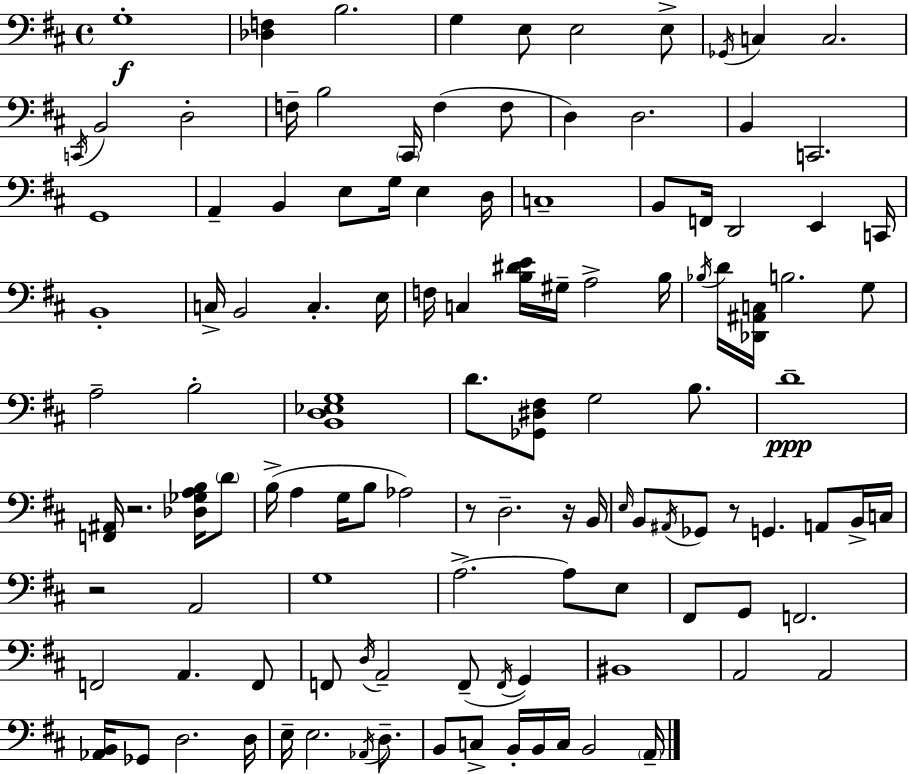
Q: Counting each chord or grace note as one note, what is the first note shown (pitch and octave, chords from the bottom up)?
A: G3